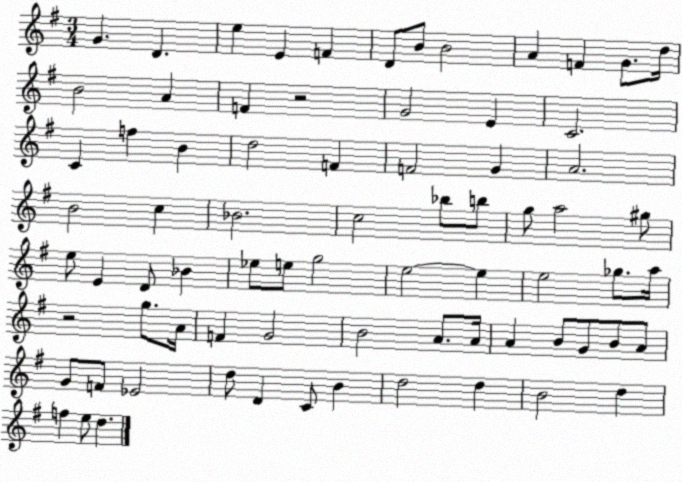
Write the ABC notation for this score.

X:1
T:
M:3/4
L:1/8
K:G
G3 D3 | e2 E2 =F2 | D B B4 | A2 =F2 G3/2 d/2 |
B4 A2 | =F2 z4 | G4 E2 | C6 |
C2 =f2 B2 | d4 =F2 | =F4 G2 | A6 |
B4 c2 | _B6 | c4 _b =b | g a4 ^g |
e E2 D _B2 | _e =e g4 | e4- e2 | e4 _g3/2 a/2 |
z4 g3/2 A/2 | =F2 G4 | B4 A3/2 A/2 | A2 B G B A |
G =F _E4 | d D2 C B2 | d4 d2 | B4 d2 |
=f2 e d3 |]